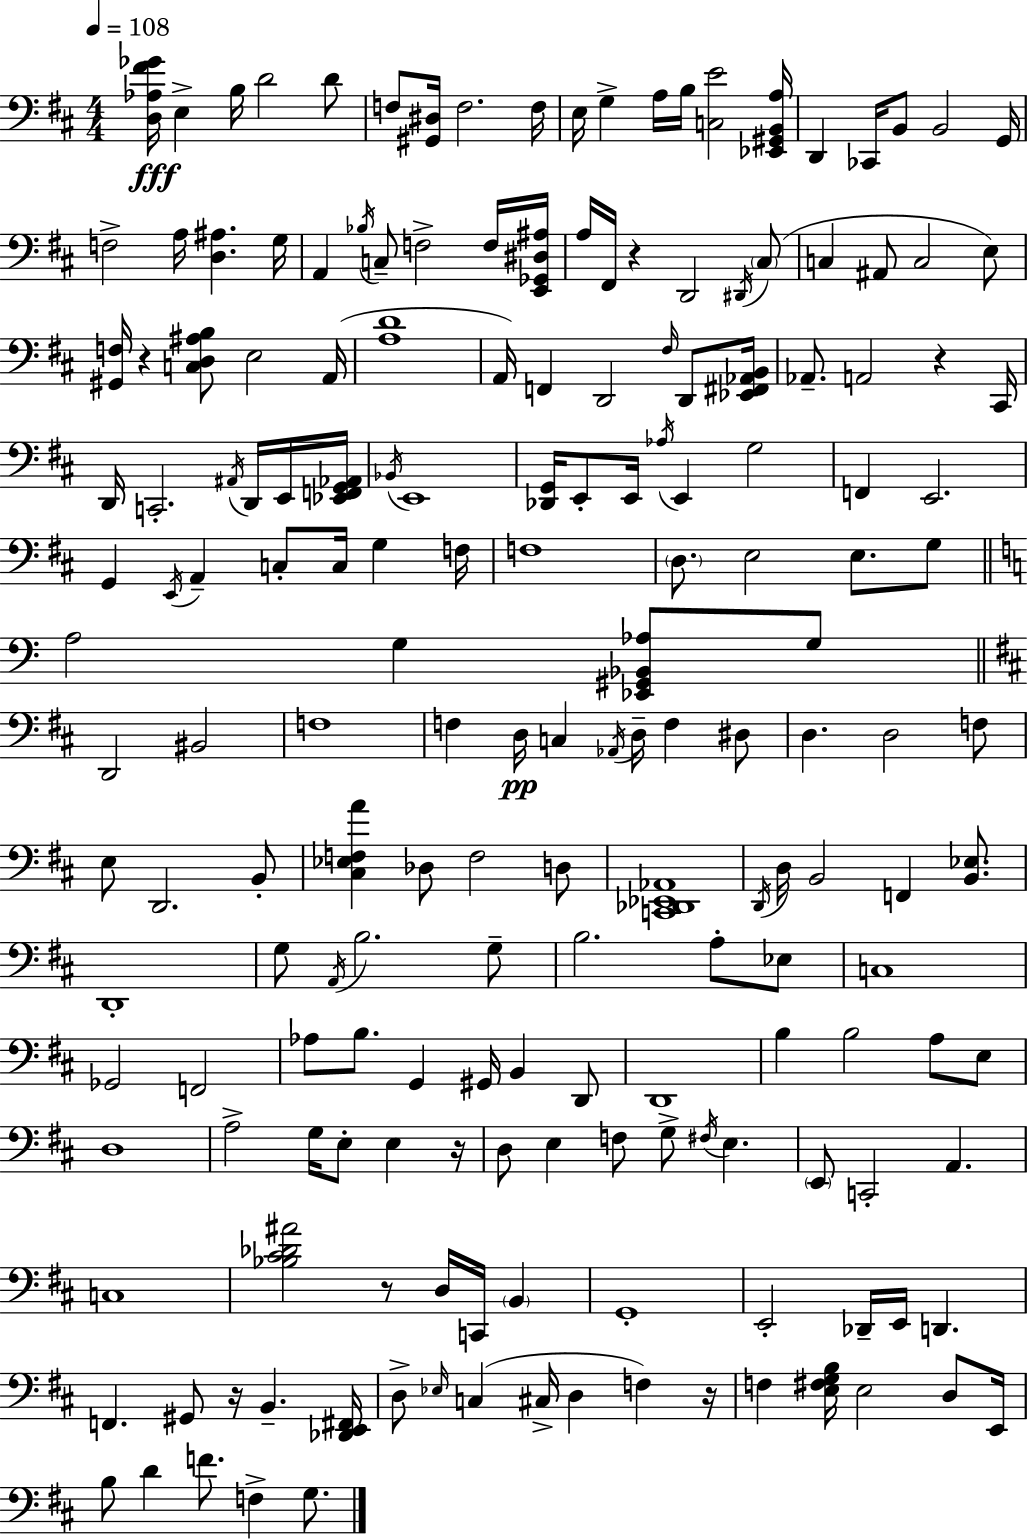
[D3,Ab3,F#4,Gb4]/s E3/q B3/s D4/h D4/e F3/e [G#2,D#3]/s F3/h. F3/s E3/s G3/q A3/s B3/s [C3,E4]/h [Eb2,G#2,B2,A3]/s D2/q Cb2/s B2/e B2/h G2/s F3/h A3/s [D3,A#3]/q. G3/s A2/q {Bb3/s} C3/e F3/h F3/s [E2,Gb2,D#3,A#3]/s A3/s F#2/s R/q D2/h {D#2/s} C#3/e C3/q A#2/e C3/h E3/e [G#2,F3]/s R/q [C3,D3,A#3,B3]/e E3/h A2/s [A3,D4]/w A2/s F2/q D2/h {F#3/s} D2/e [Eb2,F#2,Ab2,B2]/s Ab2/e. A2/h R/q C#2/s D2/s C2/h. {A#2/s} D2/s E2/s [Eb2,F2,G2,Ab2]/s {Bb2/s} E2/w [Db2,G2]/s E2/e E2/s {Ab3/s} E2/q G3/h F2/q E2/h. G2/q {E2/s} A2/q C3/e C3/s G3/q F3/s F3/w D3/e. E3/h E3/e. G3/e A3/h G3/q [Eb2,G#2,Bb2,Ab3]/e G3/e D2/h B#2/h F3/w F3/q D3/s C3/q {Ab2/s} D3/s F3/q D#3/e D3/q. D3/h F3/e E3/e D2/h. B2/e [C#3,Eb3,F3,A4]/q Db3/e F3/h D3/e [C2,Db2,Eb2,Ab2]/w {D2/s} D3/s B2/h F2/q [B2,Eb3]/e. D2/w G3/e {A2/s} B3/h. G3/e B3/h. A3/e Eb3/e C3/w Gb2/h F2/h Ab3/e B3/e. G2/q G#2/s B2/q D2/e D2/w B3/q B3/h A3/e E3/e D3/w A3/h G3/s E3/e E3/q R/s D3/e E3/q F3/e G3/e {F#3/s} E3/q. E2/e C2/h A2/q. C3/w [Bb3,C#4,Db4,A#4]/h R/e D3/s C2/s B2/q G2/w E2/h Db2/s E2/s D2/q. F2/q. G#2/e R/s B2/q. [Db2,E2,F#2]/s D3/e {Eb3/s} C3/q C#3/s D3/q F3/q R/s F3/q [E3,F#3,G3,B3]/s E3/h D3/e E2/s B3/e D4/q F4/e. F3/q G3/e.